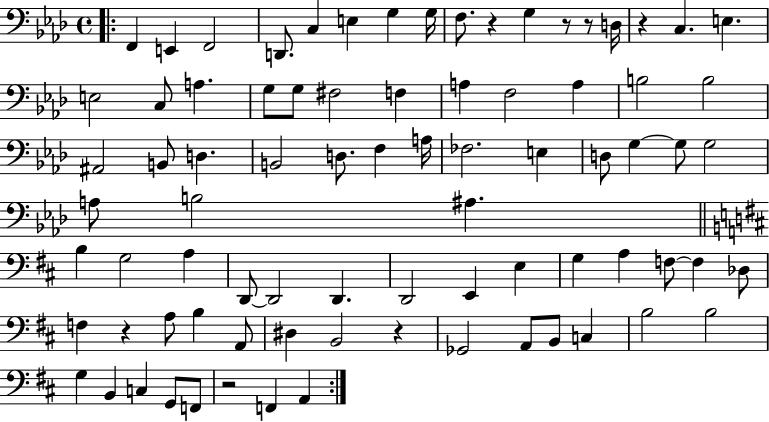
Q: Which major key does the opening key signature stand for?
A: Ab major